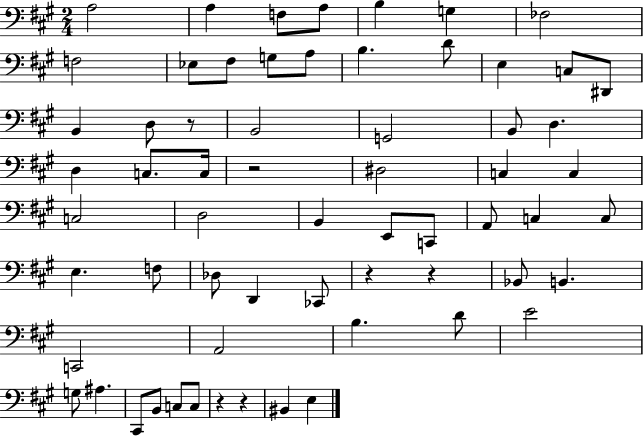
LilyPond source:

{
  \clef bass
  \numericTimeSignature
  \time 2/4
  \key a \major
  a2 | a4 f8 a8 | b4 g4 | fes2 | \break f2 | ees8 fis8 g8 a8 | b4. d'8 | e4 c8 dis,8 | \break b,4 d8 r8 | b,2 | g,2 | b,8 d4. | \break d4 c8. c16 | r2 | dis2 | c4 c4 | \break c2 | d2 | b,4 e,8 c,8 | a,8 c4 c8 | \break e4. f8 | des8 d,4 ces,8 | r4 r4 | bes,8 b,4. | \break c,2 | a,2 | b4. d'8 | e'2 | \break g8 ais4. | cis,8 b,8 c8 c8 | r4 r4 | bis,4 e4 | \break \bar "|."
}